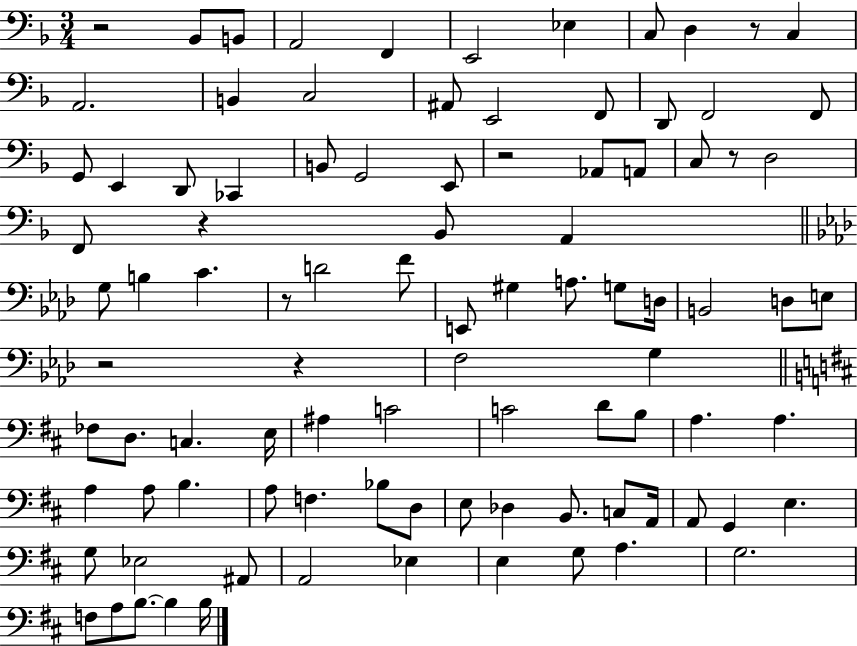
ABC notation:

X:1
T:
M:3/4
L:1/8
K:F clef=bass
z4 B,, =B,, | A,,4 F,,2 | E,,4 _E,2 | C, D,2 z C,2 |
A,,6 | =B,,2 C,4 | ^A,, E,,4 F,, | D,, F,,4 F,, |
G,, E,,2 D,, _C,,2 | =B,, G,,4 E,, | z4 _A,, =A,, | C, z D,4 |
F,, z2 B,, A,,2 ||
K:Ab clef=bass
G, =B,2 C3 | z =D4 F | =E,, ^G,2 =A,3/2 =G, =D,/2 | =B,,4 =D, =E, |
z4 z2 | F,4 G,2 ||
K:Bm clef=bass
_F, D,3/2 =C,3 E,/2 | ^A,2 =C4 | =C4 D B, | A,3 A,3 |
A,2 A, B,3 | A, =F,3 _B, D, | E, _D,2 B,,3/2 =C, A,,/2 | A,, G,,2 E,3 |
G, _E,4 ^A,, | A,,4 _E,2 | E,2 G, A,3 | G,6 |
=F, A, B,3/2- B,2 B,/2 |]